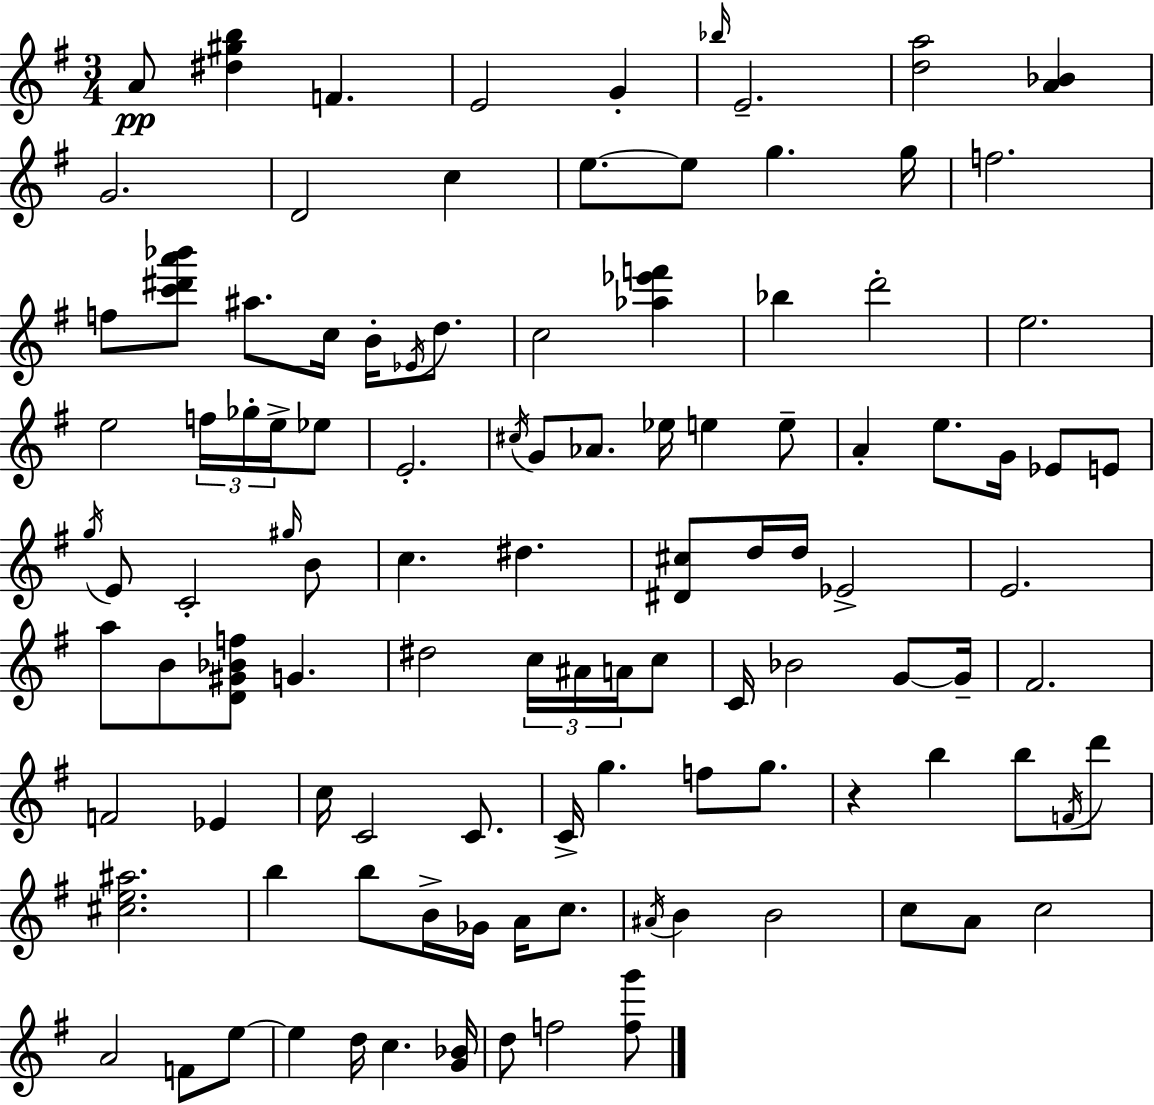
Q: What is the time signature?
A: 3/4